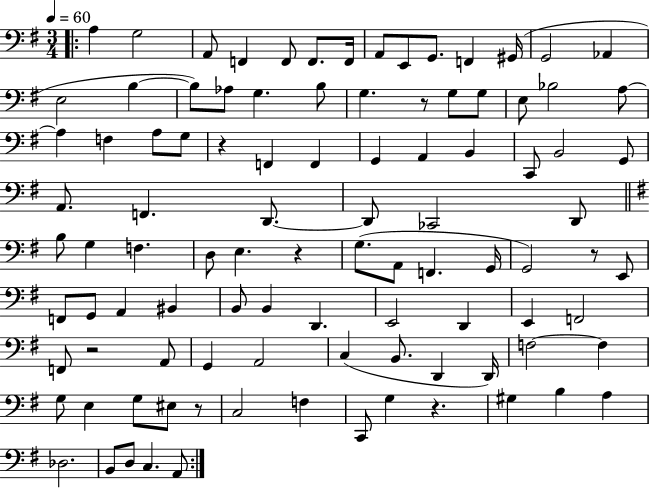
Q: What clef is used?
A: bass